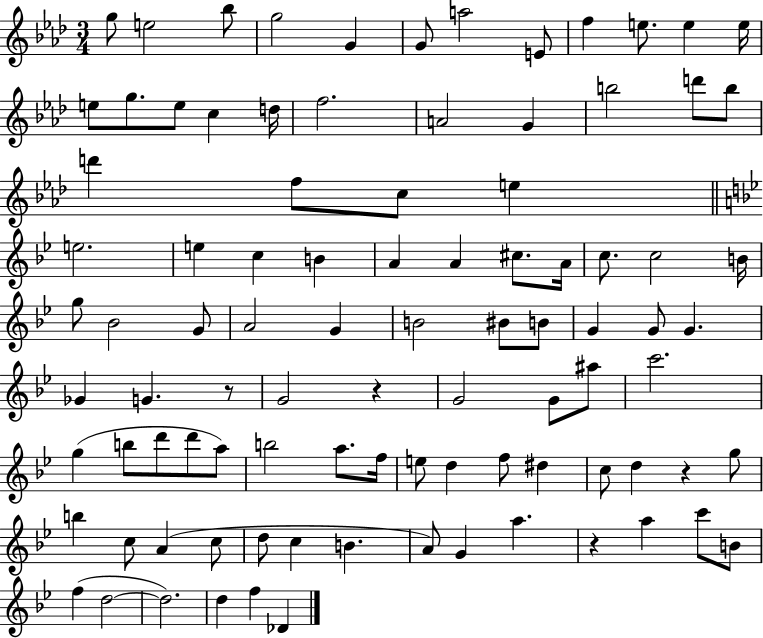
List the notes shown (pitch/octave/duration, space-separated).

G5/e E5/h Bb5/e G5/h G4/q G4/e A5/h E4/e F5/q E5/e. E5/q E5/s E5/e G5/e. E5/e C5/q D5/s F5/h. A4/h G4/q B5/h D6/e B5/e D6/q F5/e C5/e E5/q E5/h. E5/q C5/q B4/q A4/q A4/q C#5/e. A4/s C5/e. C5/h B4/s G5/e Bb4/h G4/e A4/h G4/q B4/h B#4/e B4/e G4/q G4/e G4/q. Gb4/q G4/q. R/e G4/h R/q G4/h G4/e A#5/e C6/h. G5/q B5/e D6/e D6/e A5/e B5/h A5/e. F5/s E5/e D5/q F5/e D#5/q C5/e D5/q R/q G5/e B5/q C5/e A4/q C5/e D5/e C5/q B4/q. A4/e G4/q A5/q. R/q A5/q C6/e B4/e F5/q D5/h D5/h. D5/q F5/q Db4/q